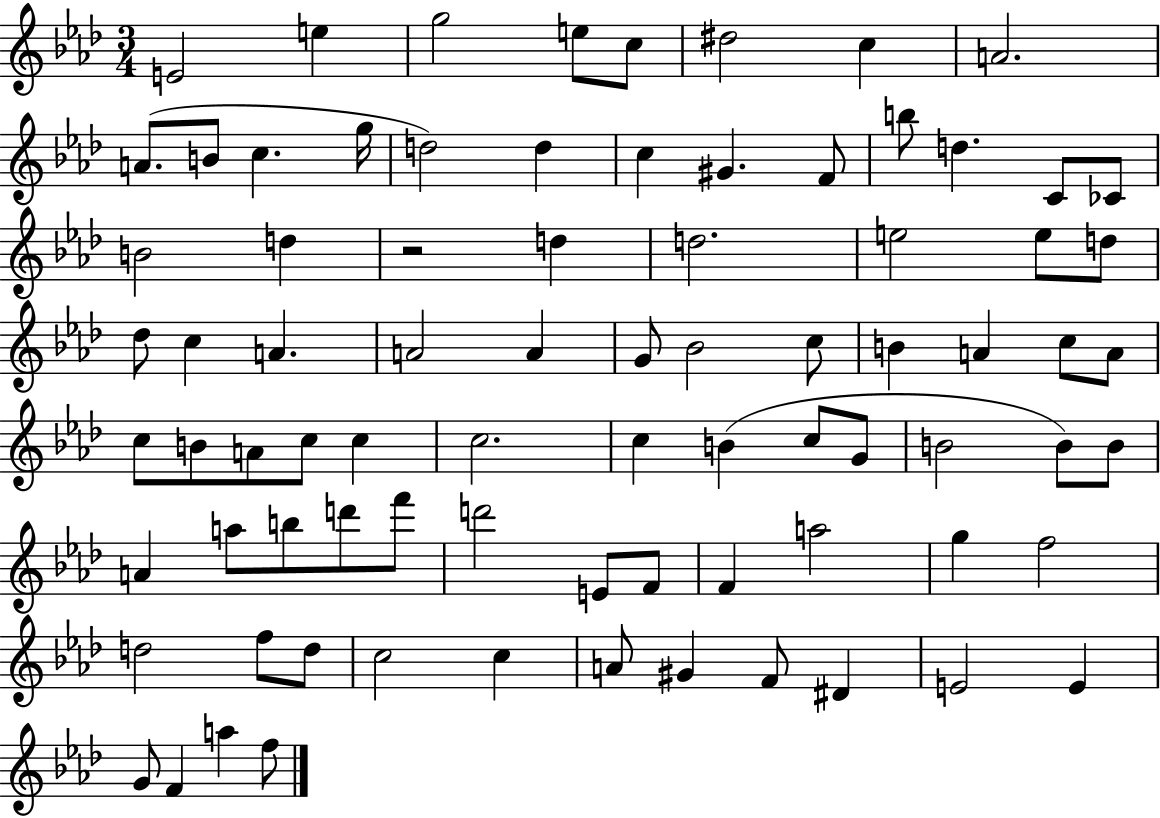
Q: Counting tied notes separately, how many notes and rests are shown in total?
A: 81